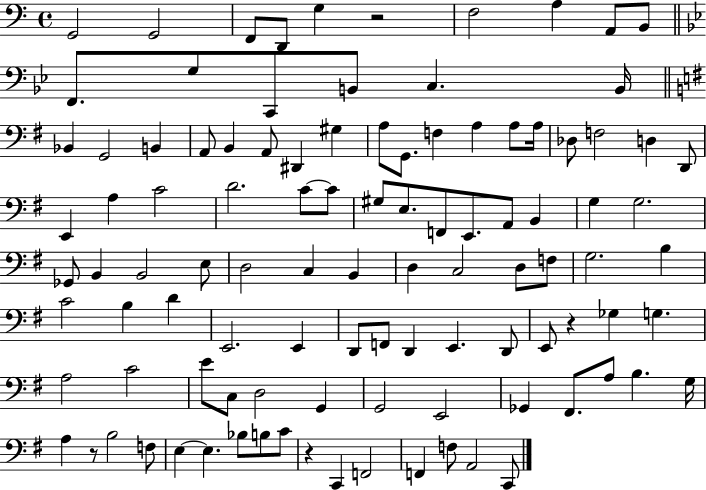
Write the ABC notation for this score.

X:1
T:
M:C
L:1/8
K:C clef=bass
G,,4 G,,4 | F,, D,, G,2 z4 | F,4 A,2 A,, B,, ||
K:Bb clef=bass
F,,3/2 G, C,, =B,, C,3 =B,,/2 ||
K:G clef=bass
_B,,2 G,,4 =B,,2 | A,, B,,2 A,, ^D,,2 ^G,2 | A, G,,3/2 =F,2 A,2 A, A,/2 | _D, =F,4 =D,2 =D,, |
E,,2 A,2 C4 | D6 C- C | ^G, E,3/2 =F,, E,,3/2 A,, B,,2 | G,2 G,6 |
_G,, B,,2 B,,4 E, | D,4 C,2 B,,2 | D,2 C,4 D, =F, | G,6 B,2 |
C4 B,2 D2 | E,,6 E,,2 | D,, =F,, D,,2 E,,3 D,, | E,, z2 _G,2 =G,3 |
A,4 C4 | E C, D,4 G,,2 | G,,4 E,,4 | _G,,2 F,,3/2 A, B,3 =G,/2 |
A,2 z B,4 =F, | E,2- E,3 _B, =B, C | z2 C,,2 =F,,4 | =F,,2 =F, A,,4 C,, |]